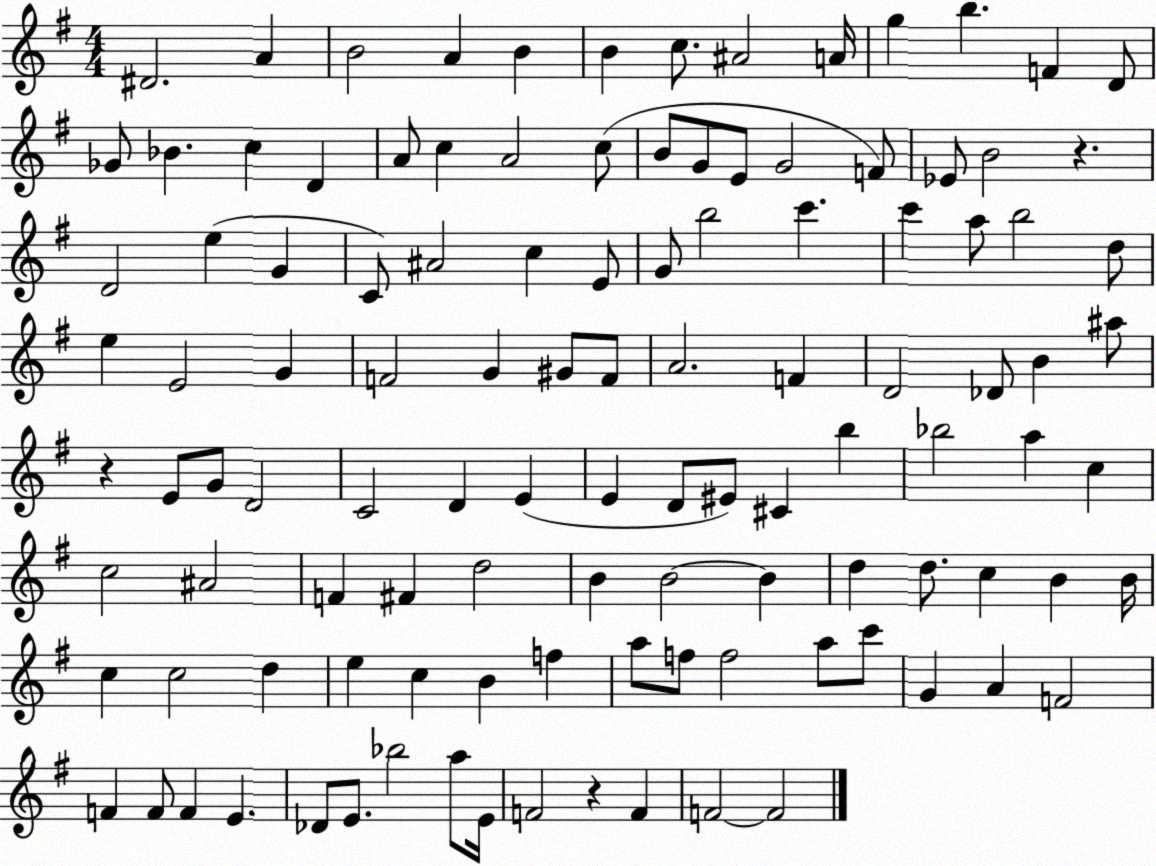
X:1
T:
M:4/4
L:1/8
K:G
^D6 A2 | B4 A2 B2 | B2 c3/2 ^A4 =A/2 | g2 b3 =F2 D |
_G _B3 c2 D2 | A c2 A4 (c | B G E G4 =F) | _E B4 z3 |
D4 (e2 G2 | C) ^A4 c2 E | G b4 c'3 | c'2 a b4 d |
e2 E4 G2 | =F4 G2 ^G =F | A6 =F2 | D4 _D B2 ^a |
z2 E G D4 | C4 D2 (E2 | E2 D ^E) ^C2 b2 | _b4 a2 c2 |
c4 ^A4 | =F2 ^F2 d4 | B2 B4- B2 | d2 d3/2 c2 B2 B/2 |
c2 c4 d2 | e2 c2 B2 =f2 | a =f =f4 a c' | G2 A2 =F4 |
=F2 =F =F2 E3 | _D E3/2 _b4 a E/2 | =F4 z2 =F2 | =F4- =F4 |]